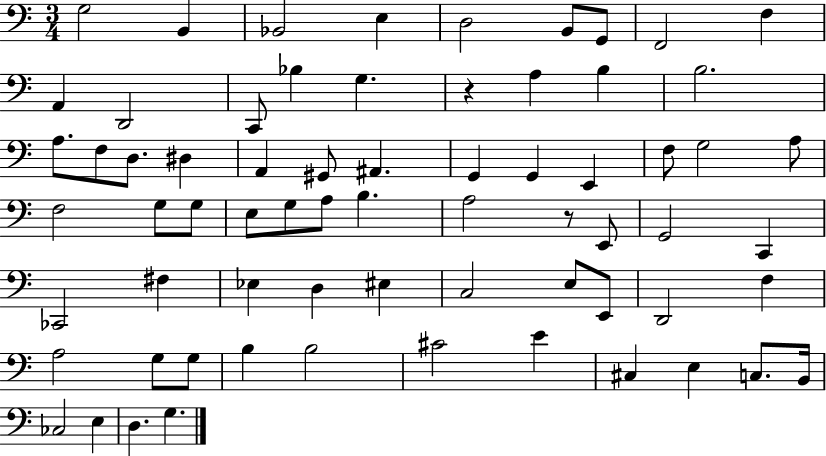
X:1
T:
M:3/4
L:1/8
K:C clef=bass
G,4 B,,2 | _B,,4 E,2 | D,4 B,, G,, | F,,4 F,2 |
A,,2 D,,4 | C,, _B,2 G,3 | z2 A,2 B,2 | B,6 |
A,3/2 F, D,3/2 ^D,2 | A,,2 ^G,, ^A,,3 | G,,2 G,,2 E,,2 | F, G,4 A, |
F,4 G, G, | E, G, A, B,3 | A,4 z E,, | G,,4 C,,2 |
_C,,4 ^F,2 | _E,2 D,2 ^E,2 | C,4 E, E,, | D,,4 F,2 |
A,4 G, G, | B,2 B,4 | ^C4 E2 | ^C,2 E,2 =C,3/2 B,,/2 |
_C,4 E,2 | D,3 G,3 |]